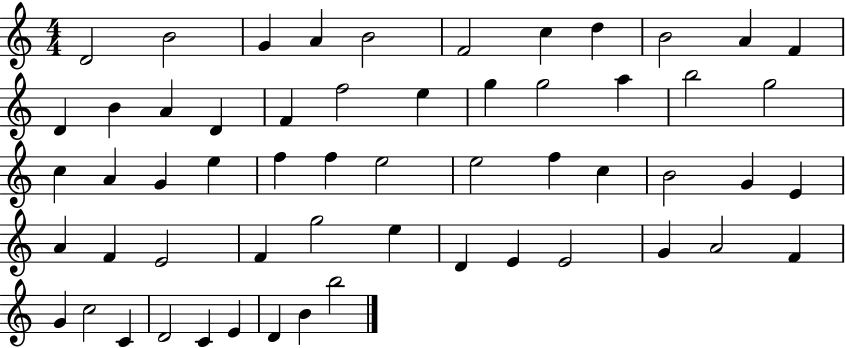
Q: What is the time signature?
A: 4/4